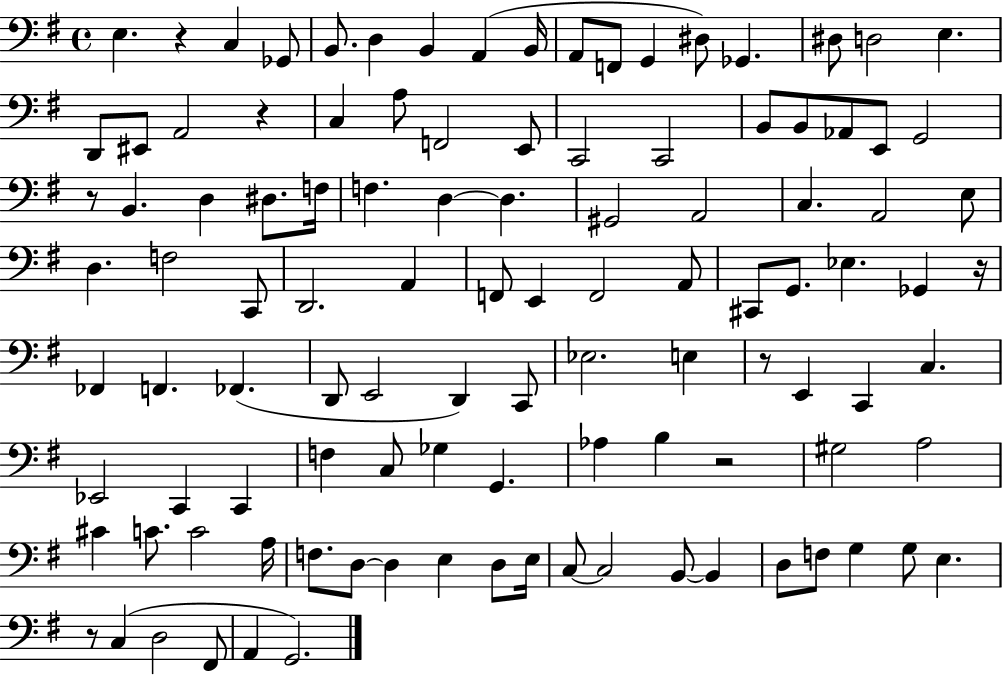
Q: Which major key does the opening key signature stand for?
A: G major